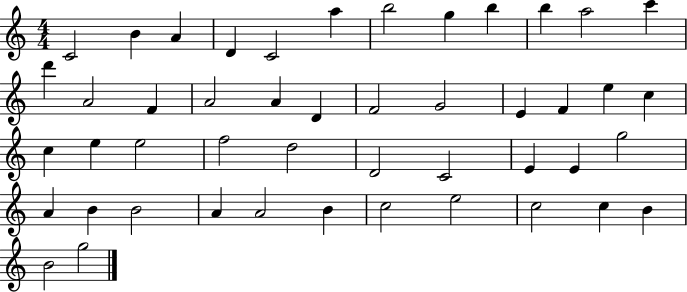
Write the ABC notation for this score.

X:1
T:
M:4/4
L:1/8
K:C
C4 B2 A2 | D2 C4 a2 | b4 g2 b2 | b2 a4 c'2 |
d'2 A4 F2 | A4 A2 D2 | F4 G4 | E2 F2 e2 c2 |
c2 e2 e4 | f4 d4 | D4 C4 | E2 E2 g4 |
A2 B2 B4 | A2 A4 B2 | c4 e4 | c4 c2 B2 |
B4 g4 |]